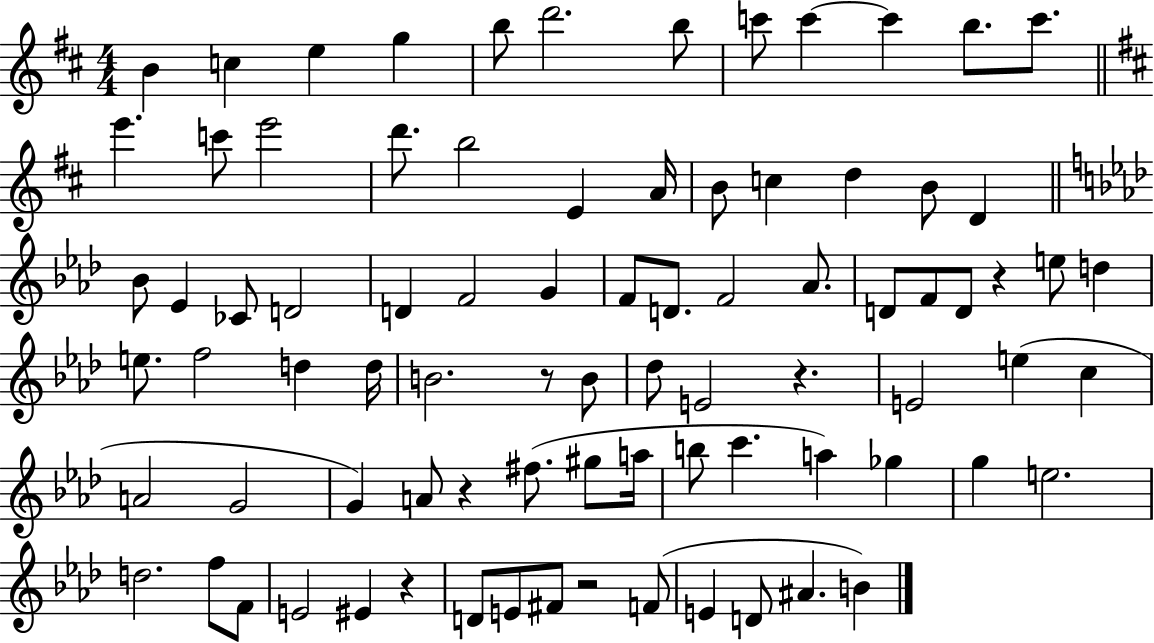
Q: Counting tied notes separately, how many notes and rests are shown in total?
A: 83